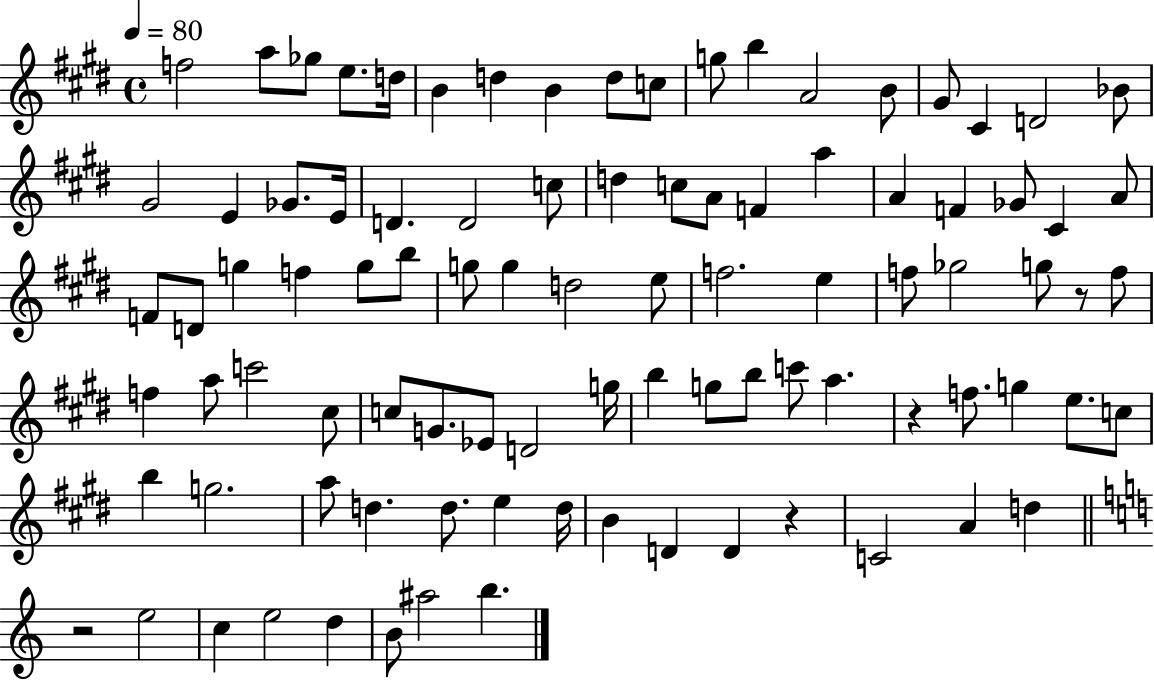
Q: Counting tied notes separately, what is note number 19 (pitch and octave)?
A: G#4